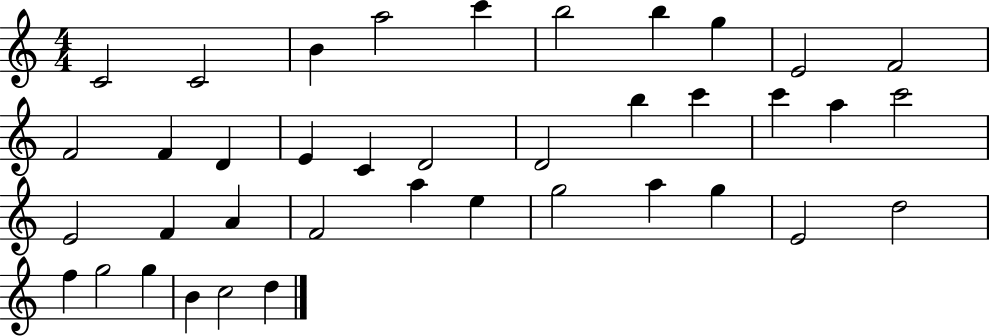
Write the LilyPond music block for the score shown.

{
  \clef treble
  \numericTimeSignature
  \time 4/4
  \key c \major
  c'2 c'2 | b'4 a''2 c'''4 | b''2 b''4 g''4 | e'2 f'2 | \break f'2 f'4 d'4 | e'4 c'4 d'2 | d'2 b''4 c'''4 | c'''4 a''4 c'''2 | \break e'2 f'4 a'4 | f'2 a''4 e''4 | g''2 a''4 g''4 | e'2 d''2 | \break f''4 g''2 g''4 | b'4 c''2 d''4 | \bar "|."
}